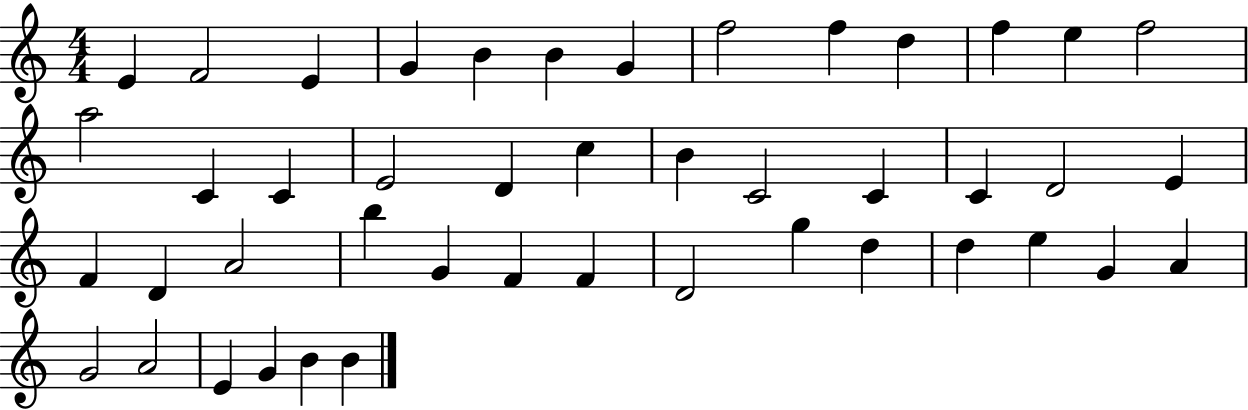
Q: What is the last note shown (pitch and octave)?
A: B4